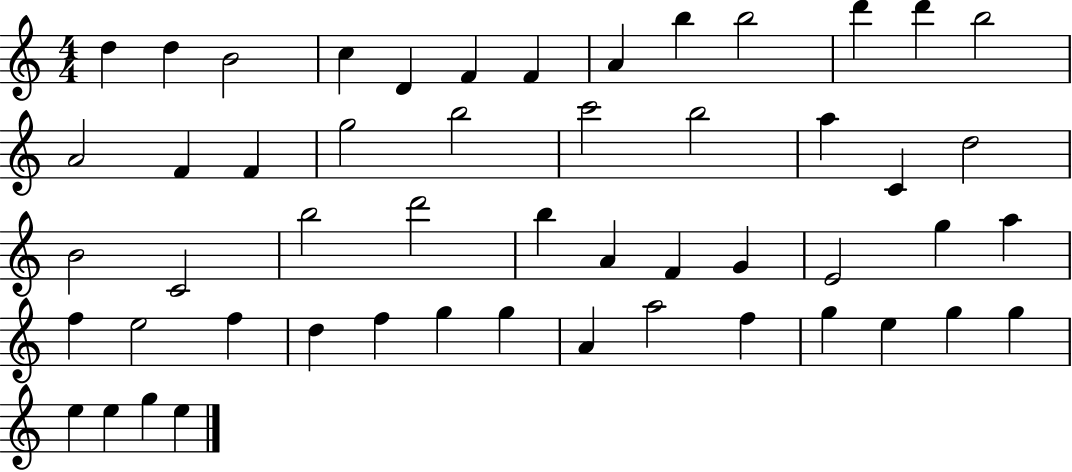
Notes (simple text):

D5/q D5/q B4/h C5/q D4/q F4/q F4/q A4/q B5/q B5/h D6/q D6/q B5/h A4/h F4/q F4/q G5/h B5/h C6/h B5/h A5/q C4/q D5/h B4/h C4/h B5/h D6/h B5/q A4/q F4/q G4/q E4/h G5/q A5/q F5/q E5/h F5/q D5/q F5/q G5/q G5/q A4/q A5/h F5/q G5/q E5/q G5/q G5/q E5/q E5/q G5/q E5/q